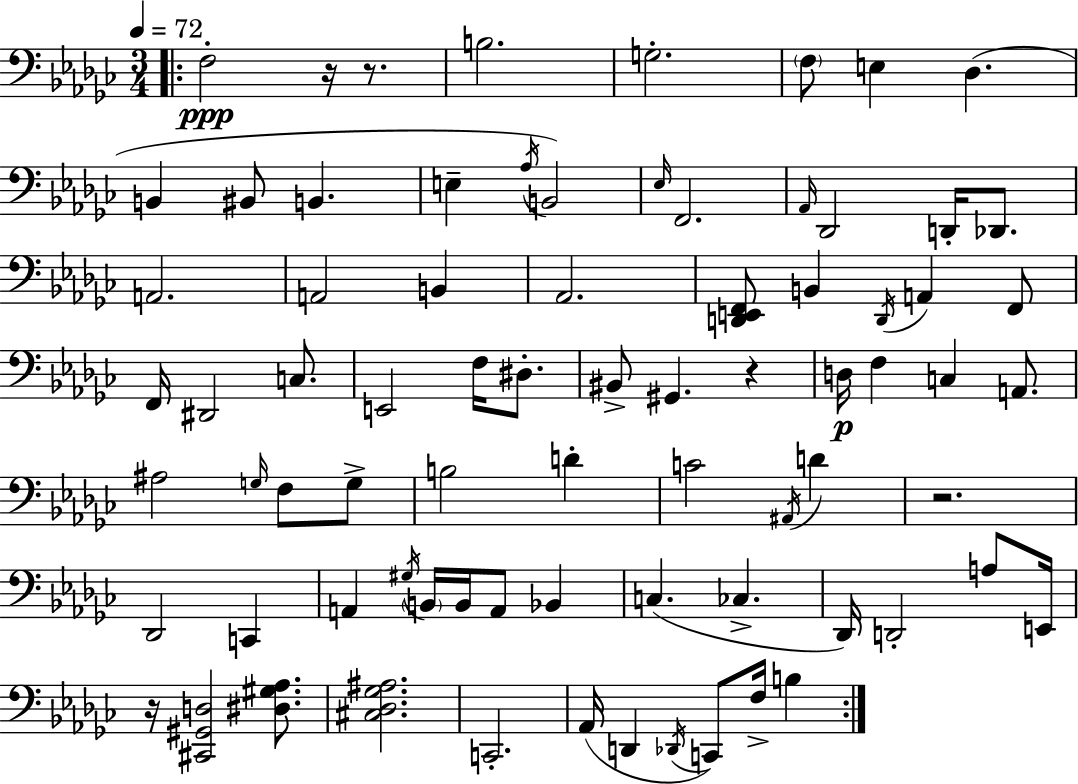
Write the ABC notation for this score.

X:1
T:
M:3/4
L:1/8
Q:1/4=72
K:Ebm clef=bass
|: !ppp!.F,4 z/2 z3/2 | =B,6 | .=G,6 | F, =E,2 (D,3 |
=B,,2 ^B,, =B,,3 | !tenuto!=E,2 {/A,/2} =B,,4) | {E,/2} F,,6 | {A,,/2} D,,4 .=D,,/2 _D,,3/2 |
=A,,6 | =A,,4 =B,,2 | A,,6 | [=D,,=E,,F,,] =B,,2 {/=D,,/2} =A,,2 F,, |
F,,/2 ^D,,4 =C,3/2 | =E,,4 F,/2 .^D,3/2 | !accent!^B,, ^G,,3 z2 | !p!=D,/2 F,2 =C,2 =A,,3/2 |
^A,4 {=G,/2} F, !accent!=G, | =B,4 .=D2 | =C4 {/^A,,/2} =D2 | z6 |
D,,4 =C,,2 | =A,,2 {/^G,/2} =B,,/2 =B,,/2 =A,, _B,,2 | (=C,3 !accent!_C,3 | D,,/2) .=D,,4 =A, =E,,/2 |
z/2 [^C,,^G,,=D,]4 [^D,^G,A,]3/2 | [^C,D,G,^A,]6 | .=C,,6 | (A,,/2 =D,,2 {/_D,,/2} =C,,) !accent!F,/2 =B,2 :|